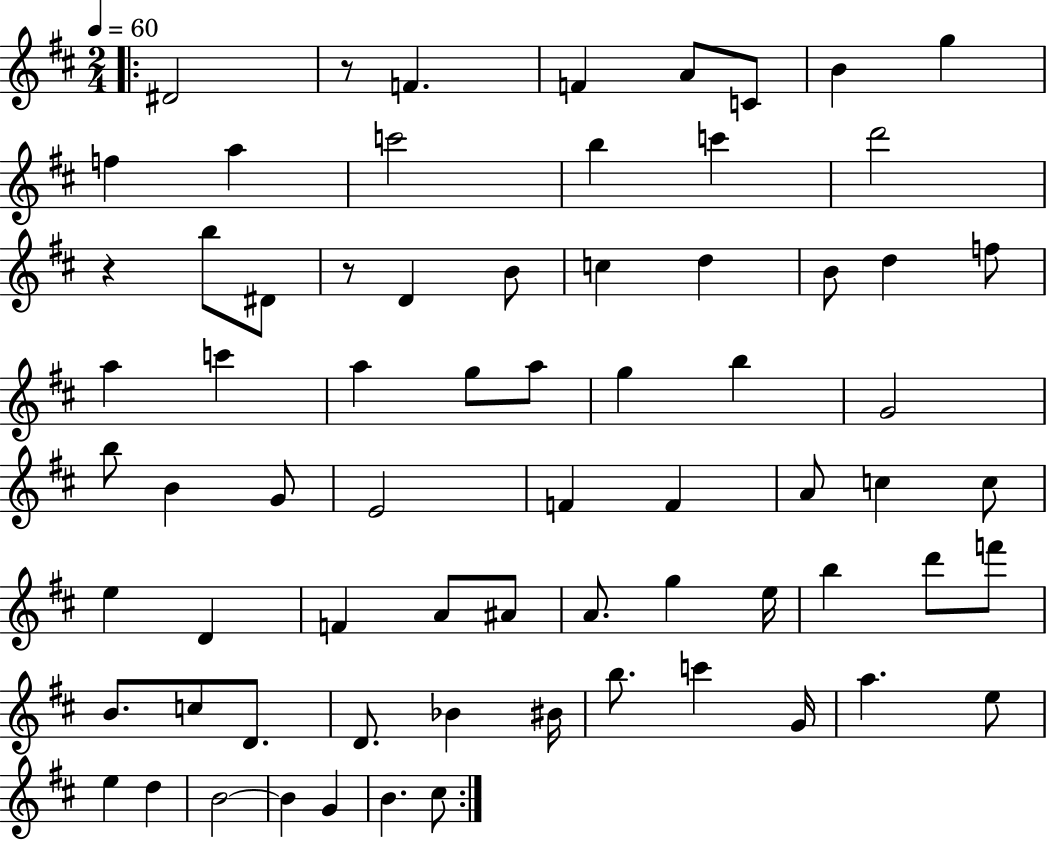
D#4/h R/e F4/q. F4/q A4/e C4/e B4/q G5/q F5/q A5/q C6/h B5/q C6/q D6/h R/q B5/e D#4/e R/e D4/q B4/e C5/q D5/q B4/e D5/q F5/e A5/q C6/q A5/q G5/e A5/e G5/q B5/q G4/h B5/e B4/q G4/e E4/h F4/q F4/q A4/e C5/q C5/e E5/q D4/q F4/q A4/e A#4/e A4/e. G5/q E5/s B5/q D6/e F6/e B4/e. C5/e D4/e. D4/e. Bb4/q B#4/s B5/e. C6/q G4/s A5/q. E5/e E5/q D5/q B4/h B4/q G4/q B4/q. C#5/e